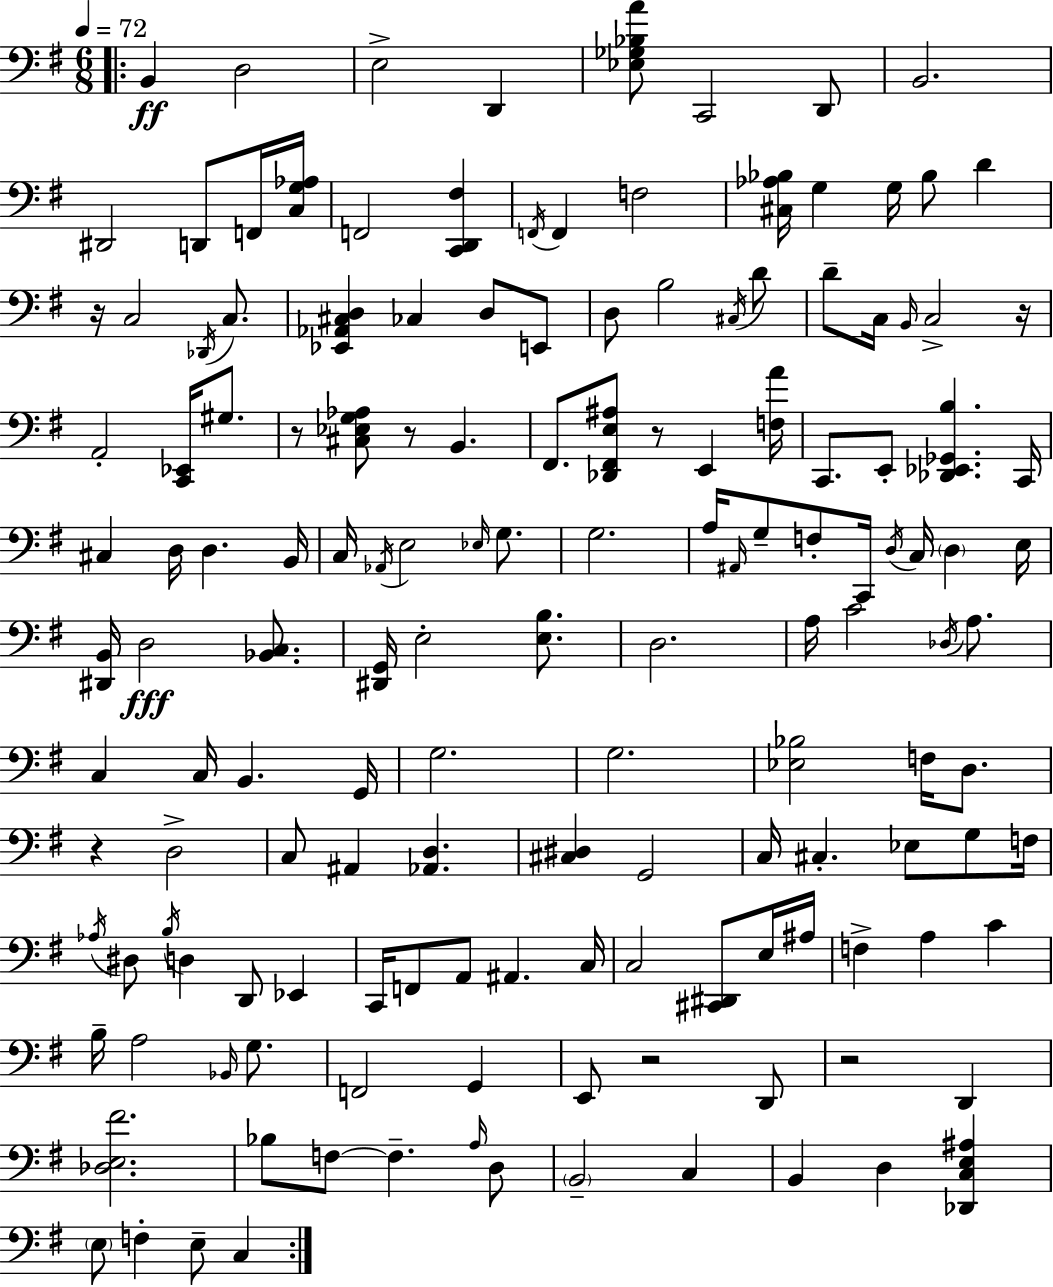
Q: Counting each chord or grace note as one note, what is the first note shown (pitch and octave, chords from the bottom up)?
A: B2